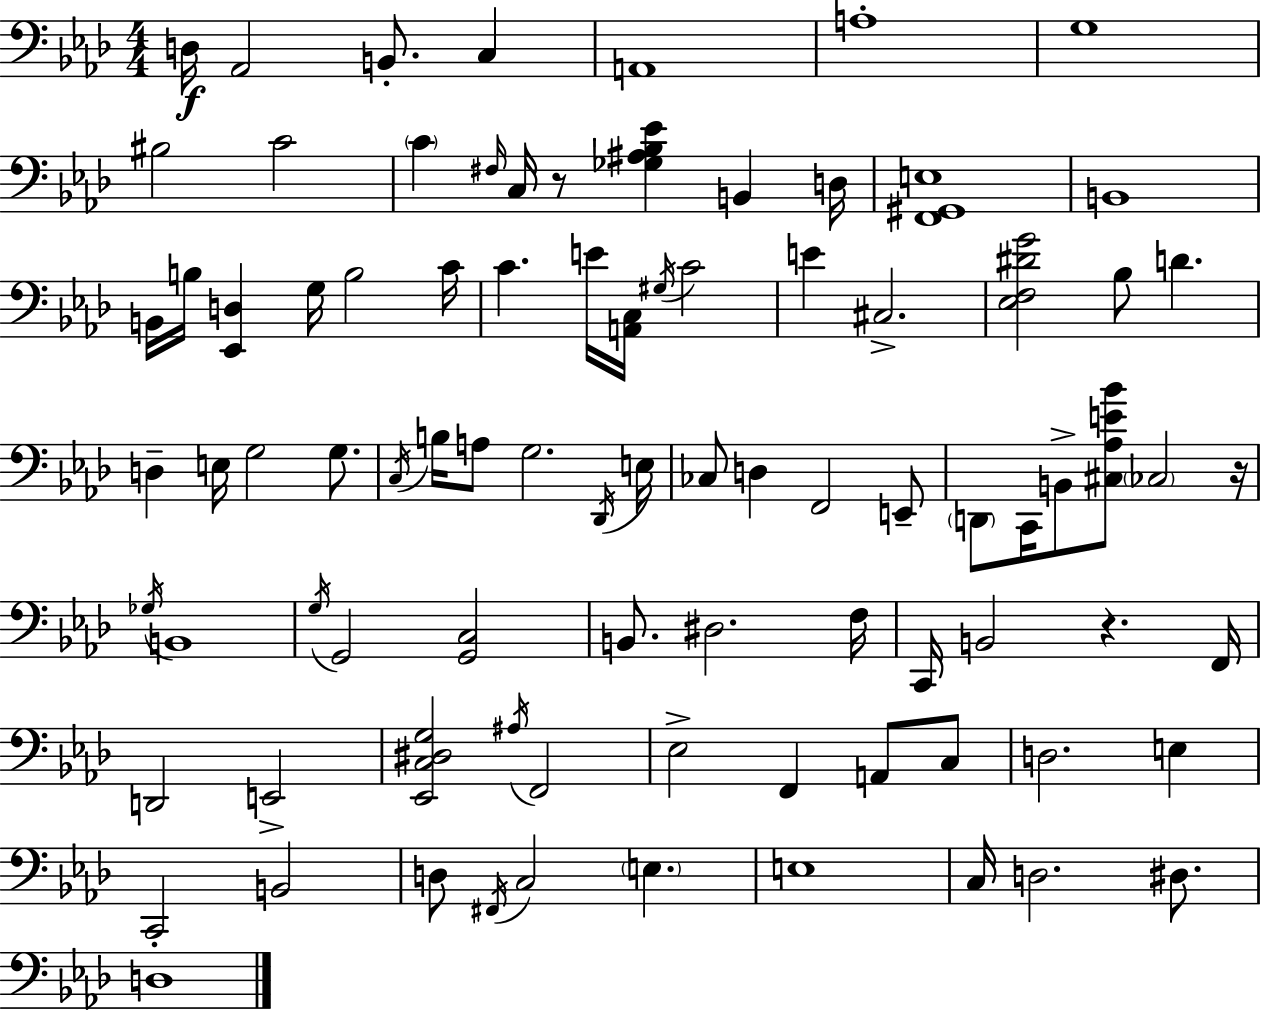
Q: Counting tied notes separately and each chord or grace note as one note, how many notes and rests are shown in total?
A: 88